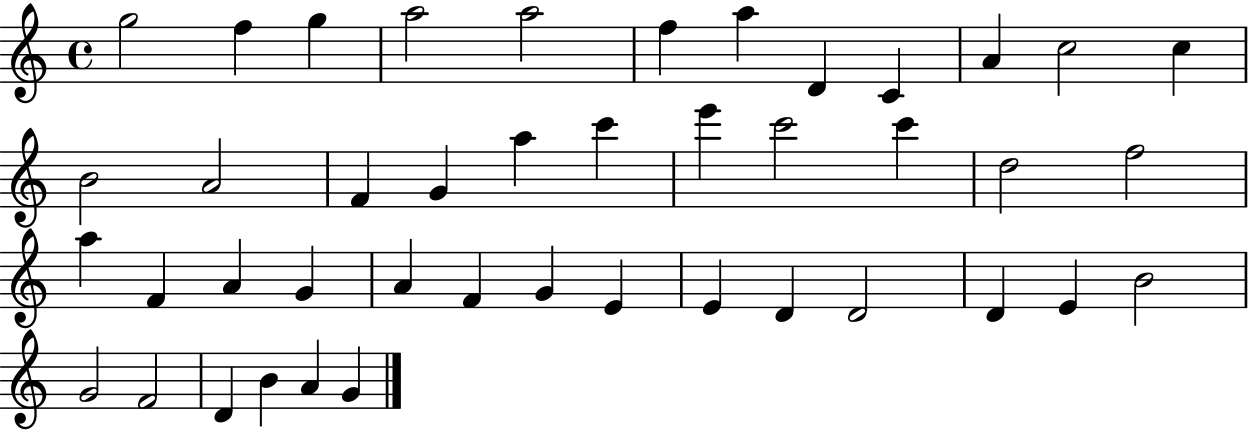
{
  \clef treble
  \time 4/4
  \defaultTimeSignature
  \key c \major
  g''2 f''4 g''4 | a''2 a''2 | f''4 a''4 d'4 c'4 | a'4 c''2 c''4 | \break b'2 a'2 | f'4 g'4 a''4 c'''4 | e'''4 c'''2 c'''4 | d''2 f''2 | \break a''4 f'4 a'4 g'4 | a'4 f'4 g'4 e'4 | e'4 d'4 d'2 | d'4 e'4 b'2 | \break g'2 f'2 | d'4 b'4 a'4 g'4 | \bar "|."
}